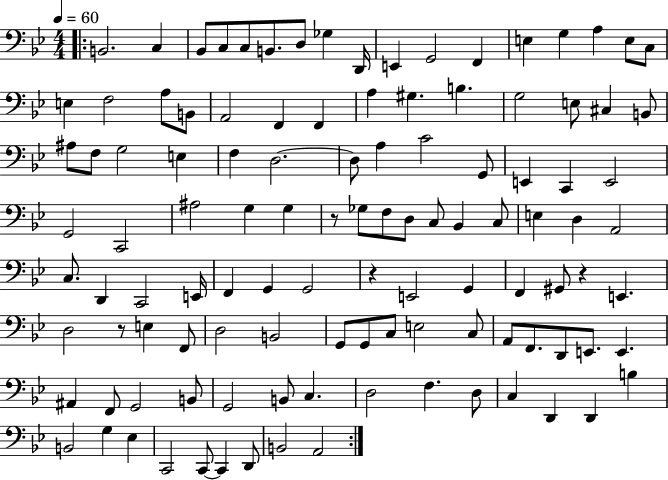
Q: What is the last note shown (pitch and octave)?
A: A2